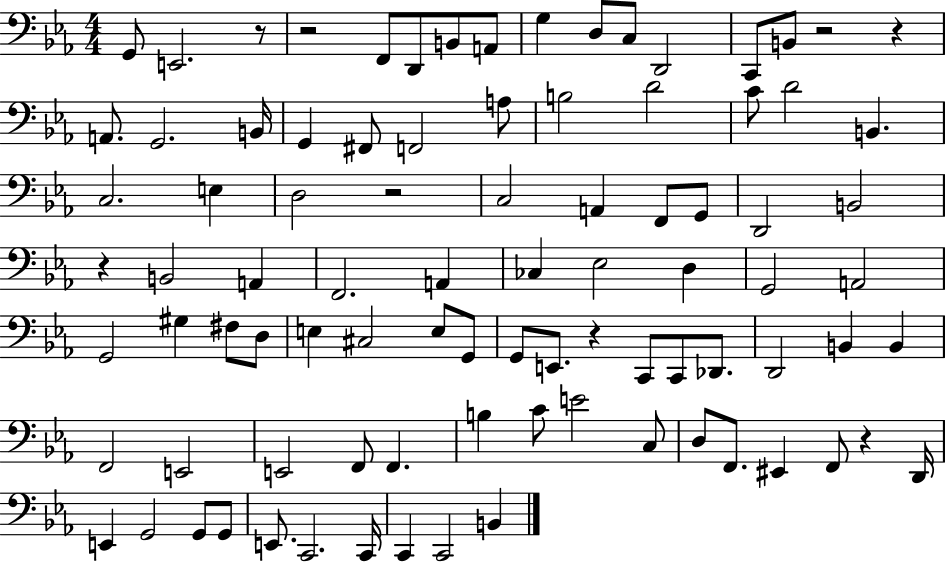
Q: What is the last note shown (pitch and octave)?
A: B2